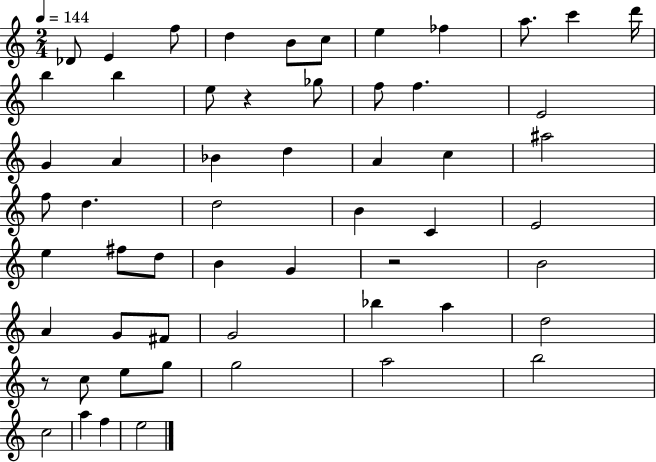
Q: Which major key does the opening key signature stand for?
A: C major